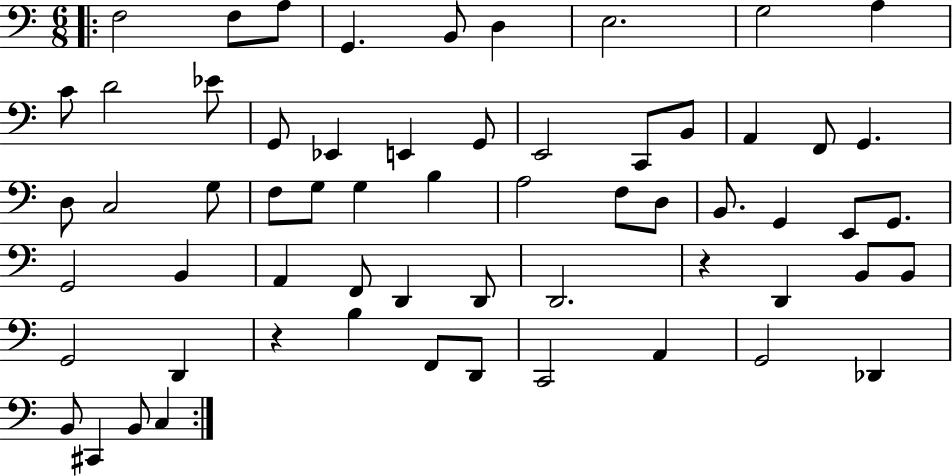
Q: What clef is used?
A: bass